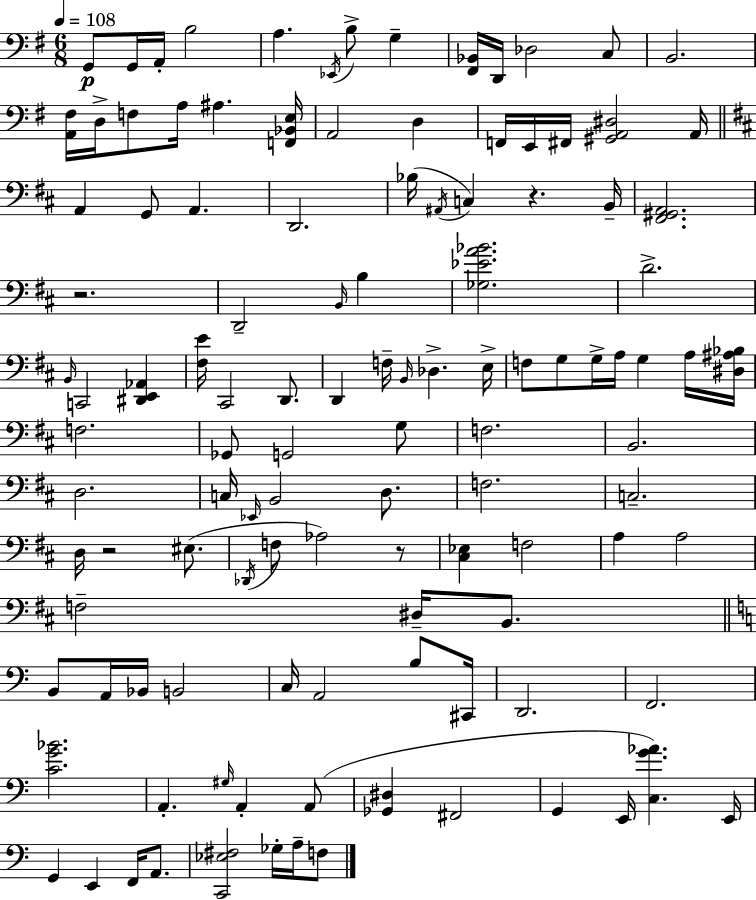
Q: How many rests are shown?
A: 4